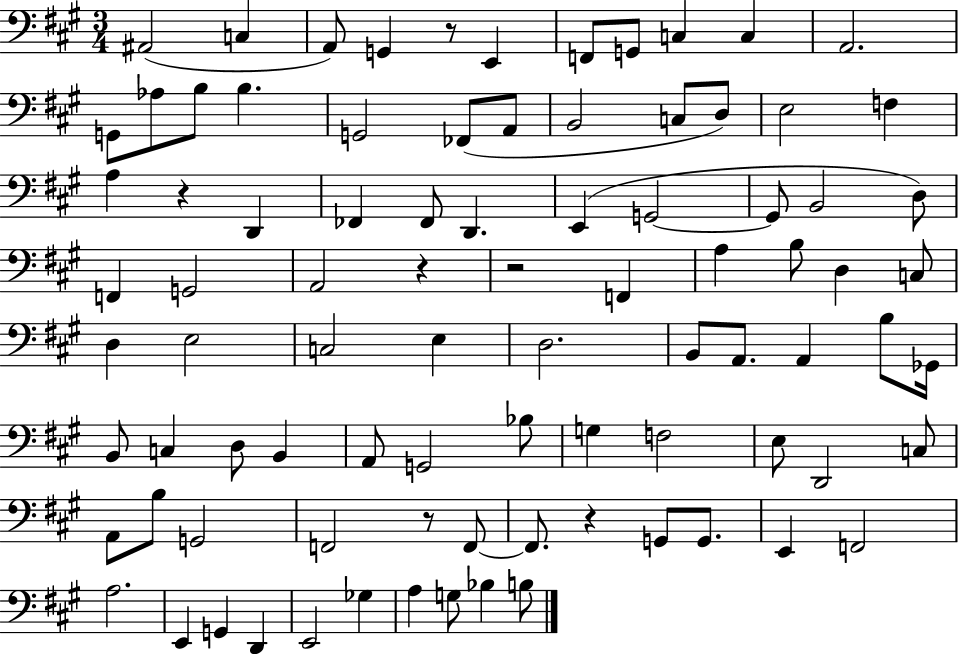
{
  \clef bass
  \numericTimeSignature
  \time 3/4
  \key a \major
  ais,2( c4 | a,8) g,4 r8 e,4 | f,8 g,8 c4 c4 | a,2. | \break g,8 aes8 b8 b4. | g,2 fes,8( a,8 | b,2 c8 d8) | e2 f4 | \break a4 r4 d,4 | fes,4 fes,8 d,4. | e,4( g,2~ | g,8 b,2 d8) | \break f,4 g,2 | a,2 r4 | r2 f,4 | a4 b8 d4 c8 | \break d4 e2 | c2 e4 | d2. | b,8 a,8. a,4 b8 ges,16 | \break b,8 c4 d8 b,4 | a,8 g,2 bes8 | g4 f2 | e8 d,2 c8 | \break a,8 b8 g,2 | f,2 r8 f,8~ | f,8. r4 g,8 g,8. | e,4 f,2 | \break a2. | e,4 g,4 d,4 | e,2 ges4 | a4 g8 bes4 b8 | \break \bar "|."
}